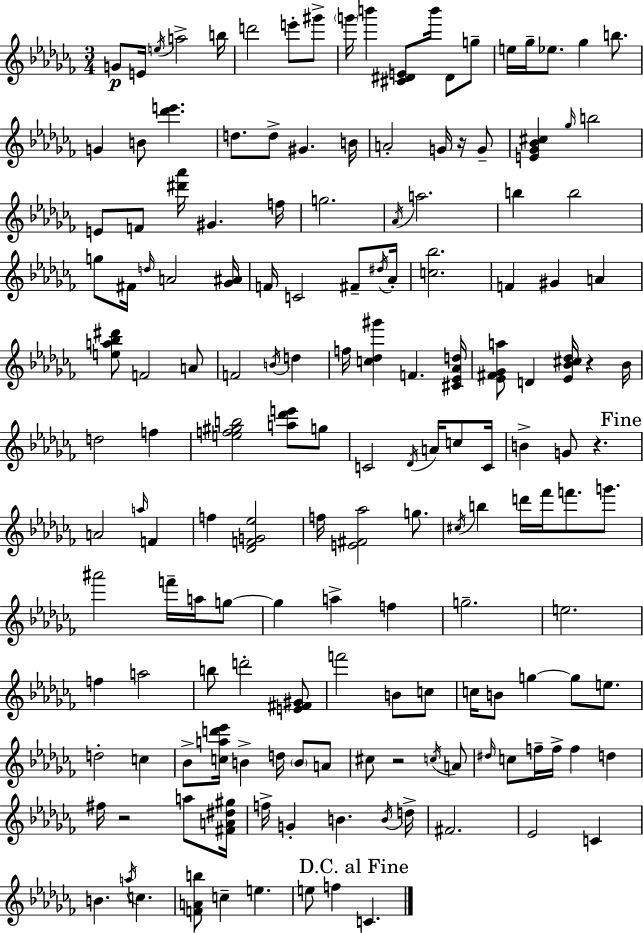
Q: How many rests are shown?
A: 5